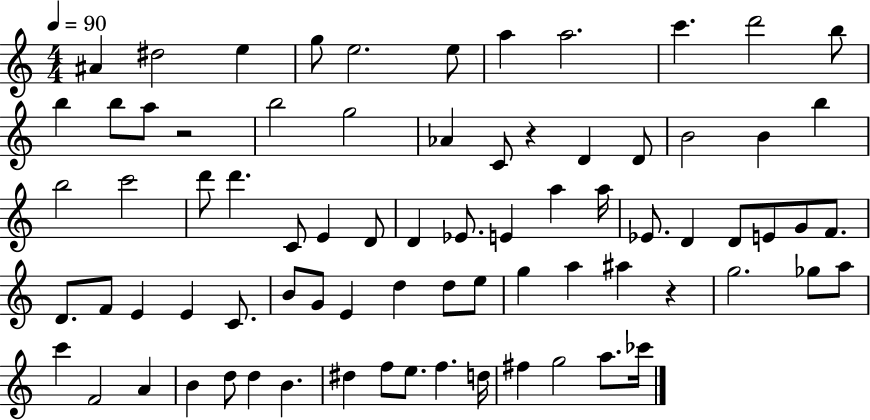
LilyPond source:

{
  \clef treble
  \numericTimeSignature
  \time 4/4
  \key c \major
  \tempo 4 = 90
  ais'4 dis''2 e''4 | g''8 e''2. e''8 | a''4 a''2. | c'''4. d'''2 b''8 | \break b''4 b''8 a''8 r2 | b''2 g''2 | aes'4 c'8 r4 d'4 d'8 | b'2 b'4 b''4 | \break b''2 c'''2 | d'''8 d'''4. c'8 e'4 d'8 | d'4 ees'8. e'4 a''4 a''16 | ees'8. d'4 d'8 e'8 g'8 f'8. | \break d'8. f'8 e'4 e'4 c'8. | b'8 g'8 e'4 d''4 d''8 e''8 | g''4 a''4 ais''4 r4 | g''2. ges''8 a''8 | \break c'''4 f'2 a'4 | b'4 d''8 d''4 b'4. | dis''4 f''8 e''8. f''4. d''16 | fis''4 g''2 a''8. ces'''16 | \break \bar "|."
}